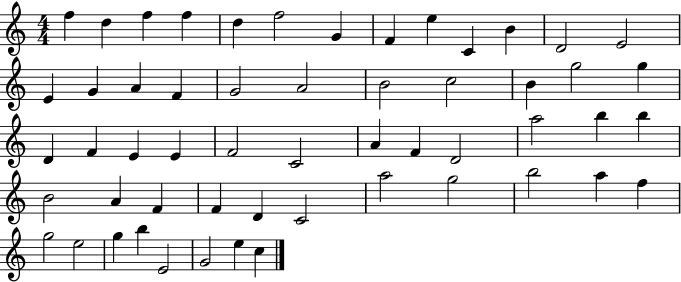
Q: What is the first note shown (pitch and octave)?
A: F5